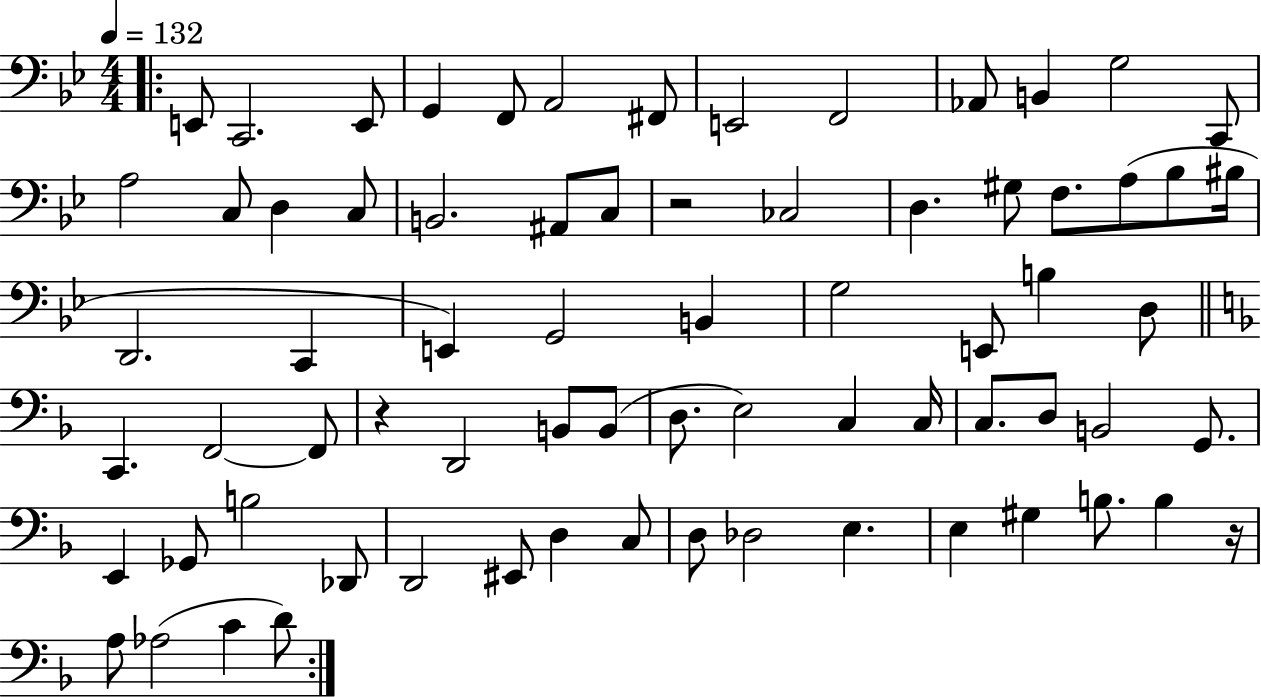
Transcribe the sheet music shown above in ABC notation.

X:1
T:
M:4/4
L:1/8
Q:1/4=132
K:Bb clef=bass
|: =E,, C,,6 =E,, | G,,2 F,, A,,4 ^F,, | =E,,4 F,,4 | _A,, =B,,2 G,4 C,, |
A,4 C, D,2 C, | =B,,6 ^A,, C, | z4 _C,4 | D,3 ^G, F,3/2 (A, B, ^B,/2 |
D,,6 C,,2 | =E,,2) G,,4 =B,,2 | G,4 =E,, =B,2 D, ||
K:Dm clef=bass
C,,3 F,,4- F,, | z2 D,,4 =B,, (=B,, | D,3/2 E,4) C,2 C,/2 | C,3/2 D, =B,,4 G,,3/2 |
E,,2 _G,, =B,4 _D,, | D,,4 ^E,, D,2 C, | D, _D,4 E,3 | E,2 ^G,2 =B,3/2 =B,2 z/2 |
A, (_A,4 C2 D) :|